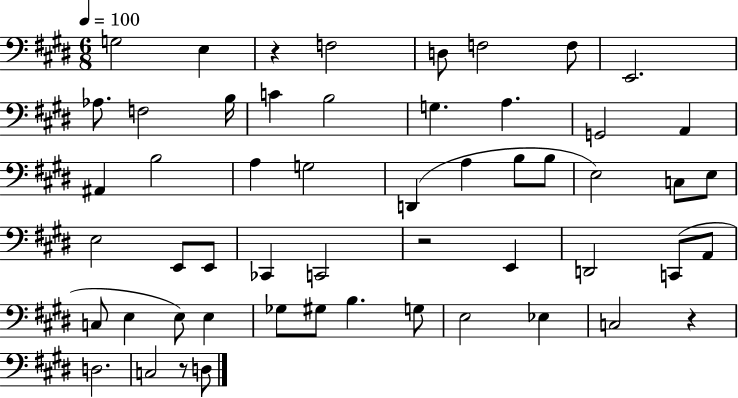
G3/h E3/q R/q F3/h D3/e F3/h F3/e E2/h. Ab3/e. F3/h B3/s C4/q B3/h G3/q. A3/q. G2/h A2/q A#2/q B3/h A3/q G3/h D2/q A3/q B3/e B3/e E3/h C3/e E3/e E3/h E2/e E2/e Cb2/q C2/h R/h E2/q D2/h C2/e A2/e C3/e E3/q E3/e E3/q Gb3/e G#3/e B3/q. G3/e E3/h Eb3/q C3/h R/q D3/h. C3/h R/e D3/e